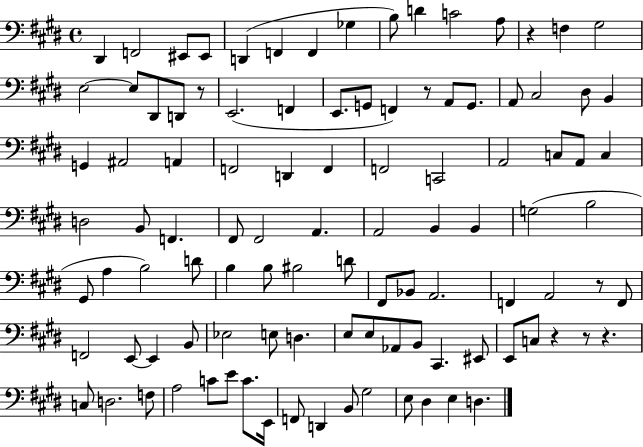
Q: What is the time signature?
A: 4/4